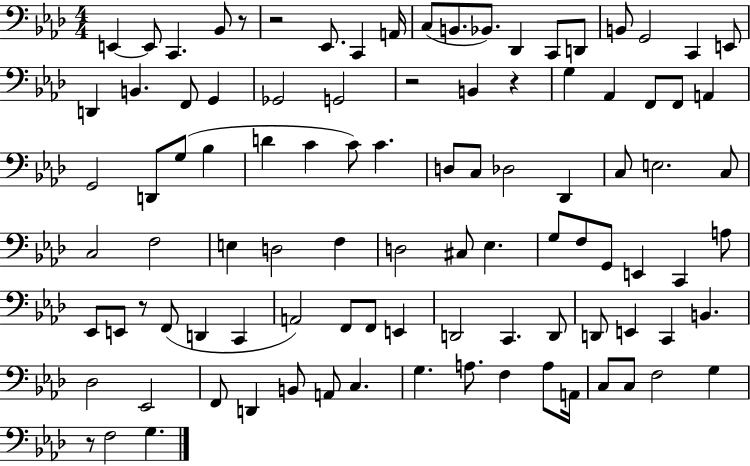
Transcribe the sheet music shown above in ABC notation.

X:1
T:
M:4/4
L:1/8
K:Ab clef=bass
=E,,2- =E,, C,,3 B,, z | z4 E,,3/2 C,,2 =A,,/2 | (C, =B,,3/2 _B,,3/2) D,,2 C,, =D,, | =B,, G,,4 C,,2 =E,, |
=D,,2 =B,,3 F,, G,,2 | _G,,4 =G,,4 | z4 =B,,2 z2 | G,2 A,,2 F,, F,, =A,,2 |
G,,4 =D,, (G, B,2 | =D2 C2 C) C3 | =D, C, _D,4 _D,,2 | C, =E,6 C, |
C,4 F,4 | =E,2 =D,4 F,2 | =D,4 ^C, E,3 | G, F, G,, =E,,2 C,,2 =A, |
E,, =E,, z (F,, =D,,2 C,,2 | =A,,4) F,, F,, =E,,2 | =D,,4 C,,3 =D,, | =D,, =E,,2 C,,2 =B,,3 |
D,4 E,,4 | F,, =D,,2 =B,, =A,, C,3 | G,3 =A,3/2 F,2 =A, =A,,/2 | C, C, F,4 G,2 |
z F,4 G,3 |]